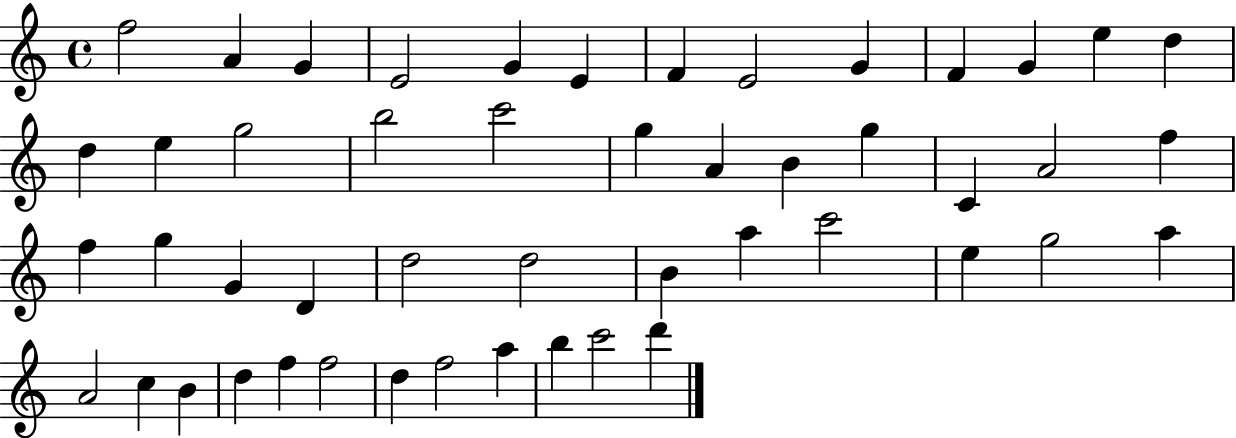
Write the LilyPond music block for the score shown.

{
  \clef treble
  \time 4/4
  \defaultTimeSignature
  \key c \major
  f''2 a'4 g'4 | e'2 g'4 e'4 | f'4 e'2 g'4 | f'4 g'4 e''4 d''4 | \break d''4 e''4 g''2 | b''2 c'''2 | g''4 a'4 b'4 g''4 | c'4 a'2 f''4 | \break f''4 g''4 g'4 d'4 | d''2 d''2 | b'4 a''4 c'''2 | e''4 g''2 a''4 | \break a'2 c''4 b'4 | d''4 f''4 f''2 | d''4 f''2 a''4 | b''4 c'''2 d'''4 | \break \bar "|."
}